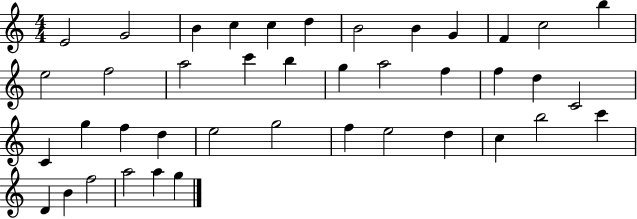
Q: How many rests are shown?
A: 0